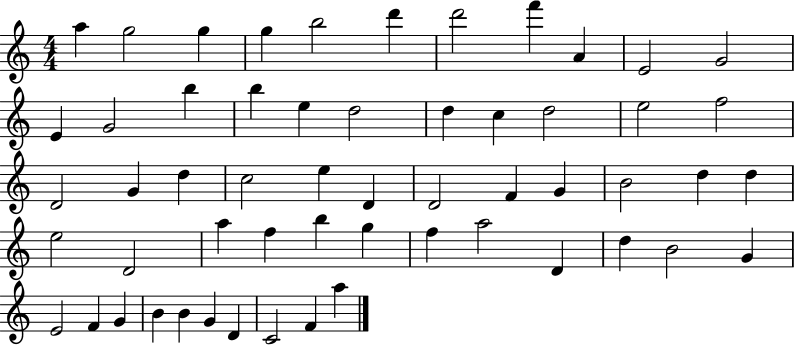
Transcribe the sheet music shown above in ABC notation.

X:1
T:
M:4/4
L:1/8
K:C
a2 g4 g2 | g2 b4 d'2 | d'4 f'2 A2 | E4 G4 |
E2 G4 b2 | b2 e2 d4 | d2 c2 d4 | e4 f4 |
D4 G2 d2 | c4 e2 D2 | D4 F2 G2 | B4 d2 d2 |
e4 D4 | a2 f2 b2 g2 | f2 a4 D2 | d2 B4 G2 |
E4 F2 G2 | B2 B2 G2 D2 | C4 F2 a2 |]